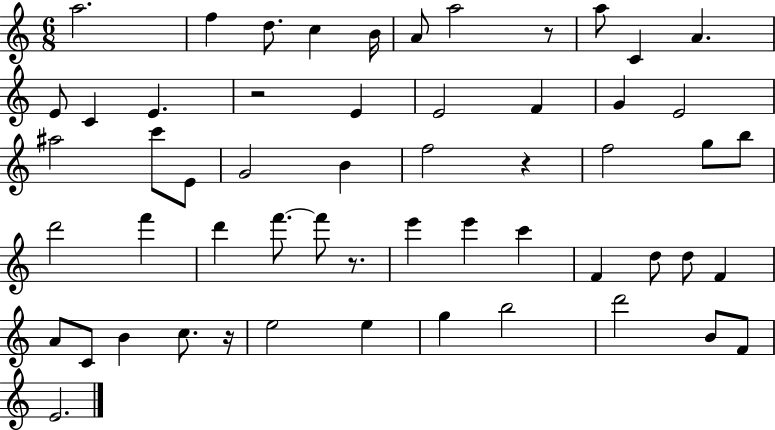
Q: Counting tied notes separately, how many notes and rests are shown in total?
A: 56